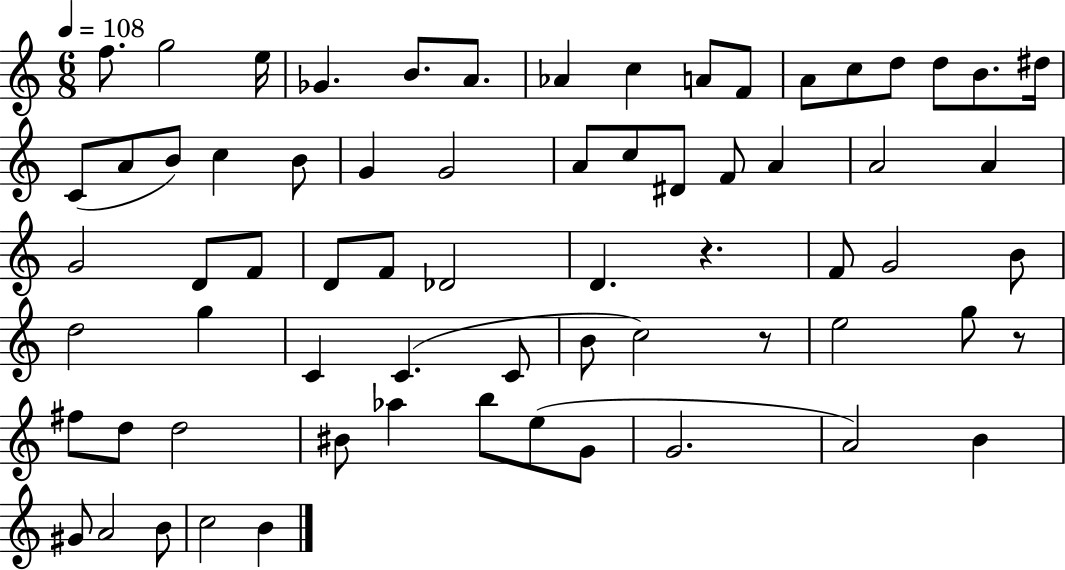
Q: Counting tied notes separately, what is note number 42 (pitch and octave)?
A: G5